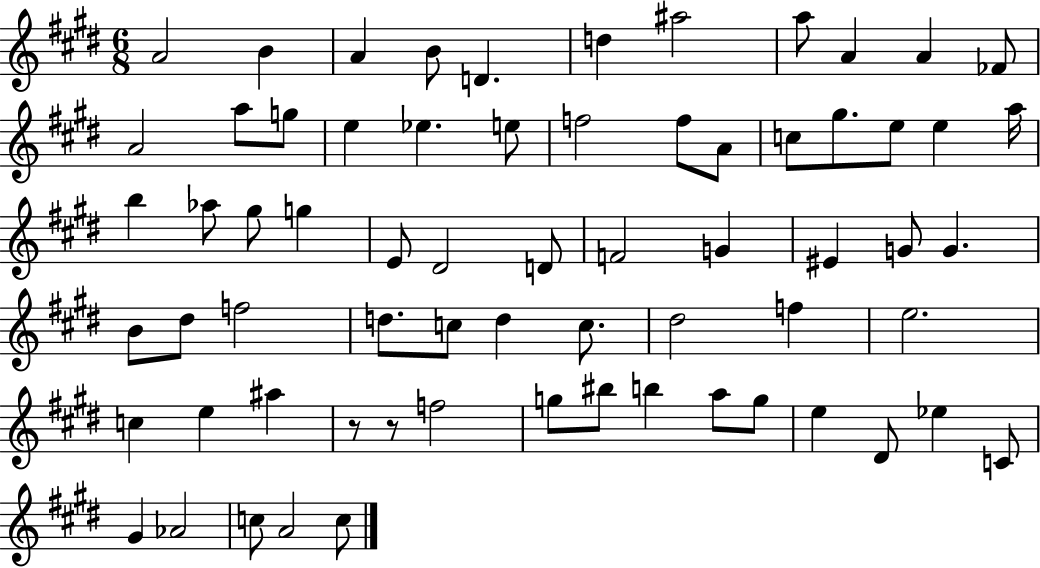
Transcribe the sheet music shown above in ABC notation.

X:1
T:
M:6/8
L:1/8
K:E
A4 B2 | A2 B =D3 | =d2 ^a4 | a A2 A2 _F |
A4 a =g | e2 _e3 =e | =f4 =f A | =c g3/2 e e2 a/2 |
b2 _a g =g2 | E D4 =D | =F4 =G2 | ^E2 =G =G3 |
B d =f4 | =d3/2 =c =d2 =c3/2 | d4 =f2 | e6 |
=c2 e2 ^a2 | z z =f4 | =g ^b =b2 a =g | e2 D _e2 =C |
G2 _A4 | =c A4 =c |]